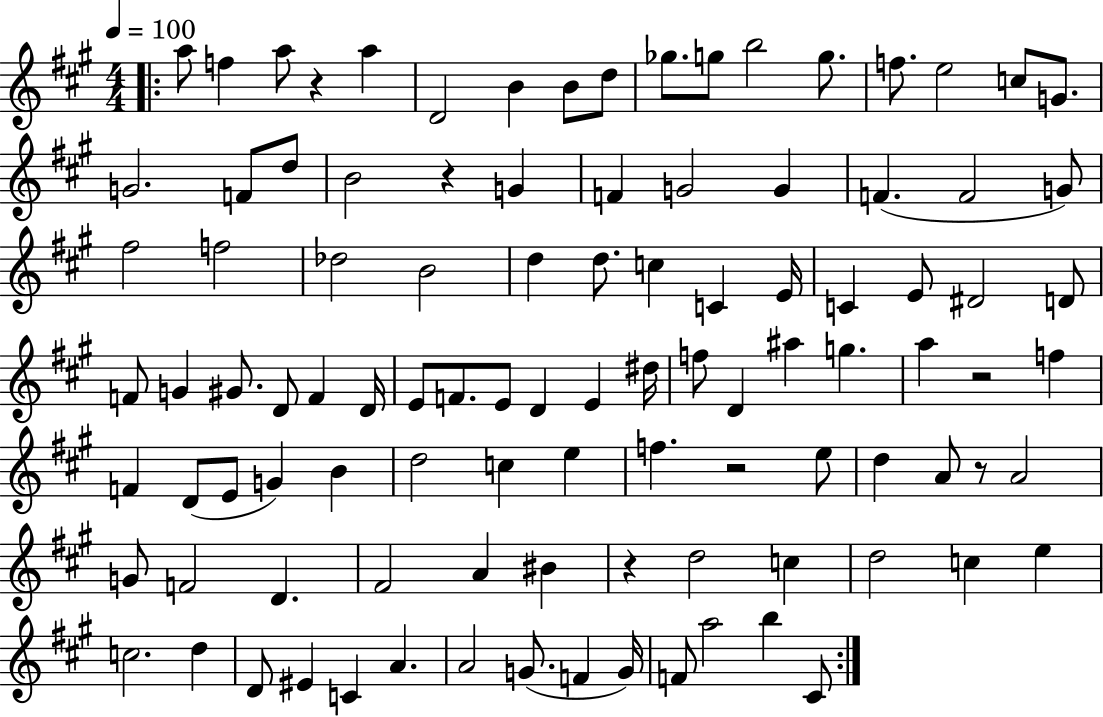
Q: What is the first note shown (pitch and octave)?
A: A5